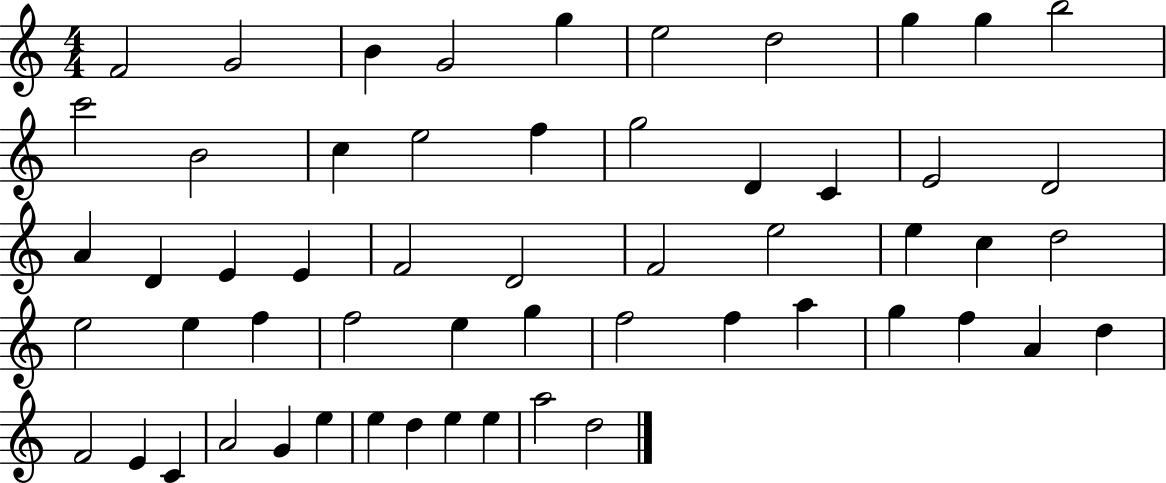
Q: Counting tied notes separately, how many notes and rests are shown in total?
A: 56